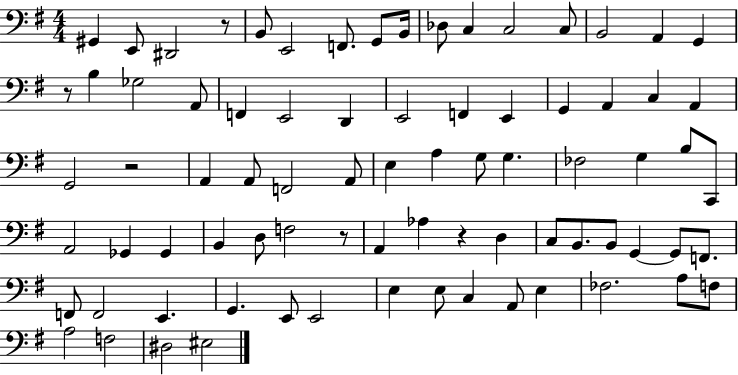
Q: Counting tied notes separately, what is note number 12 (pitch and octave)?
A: C3